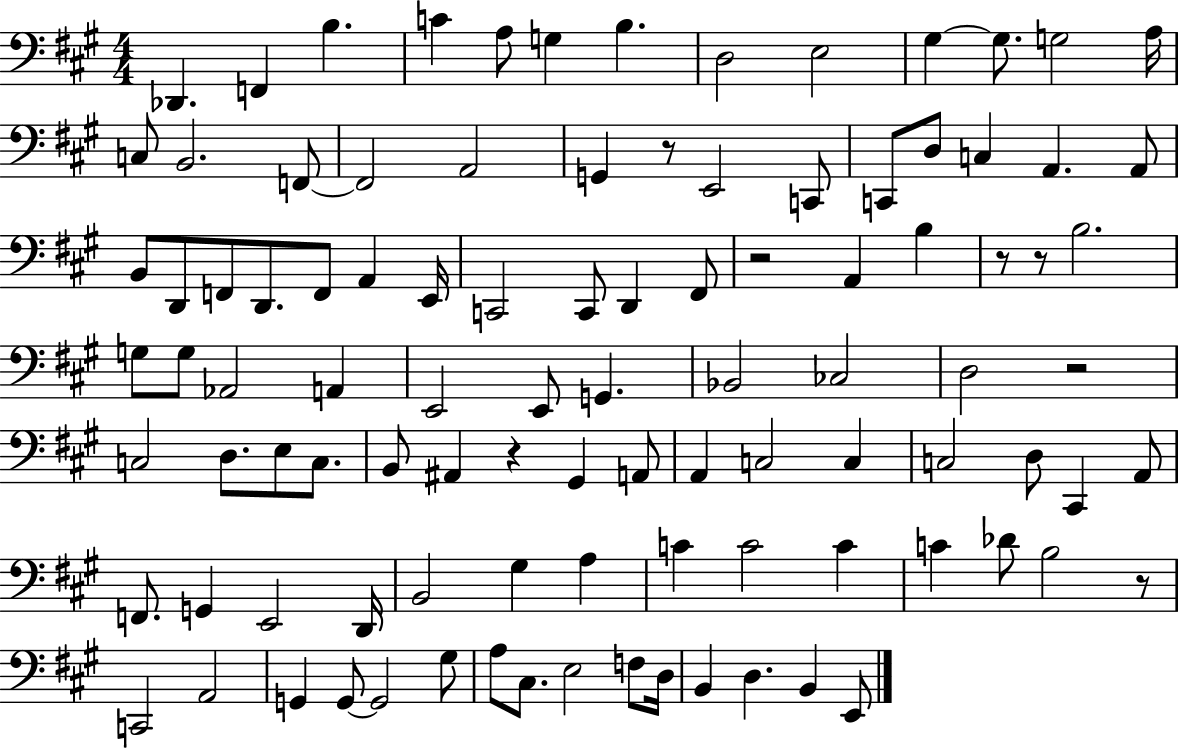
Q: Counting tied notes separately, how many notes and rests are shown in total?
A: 100